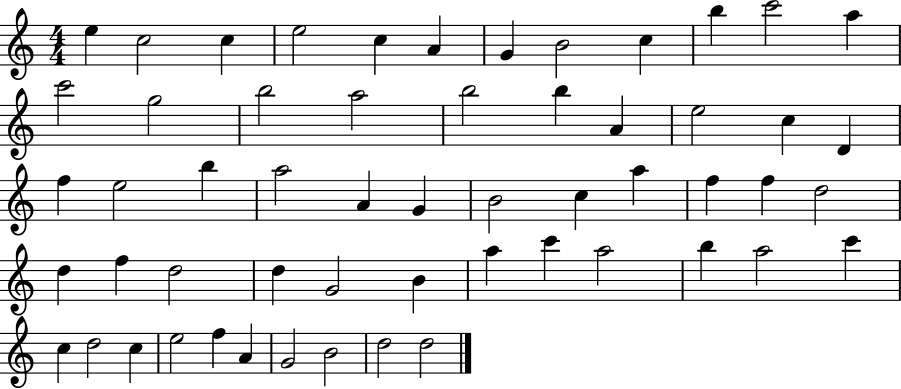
X:1
T:
M:4/4
L:1/8
K:C
e2 c4 c2 | e4 c2 A2 | G2 B4 c2 | b2 c'4 a2 |
c'4 g4 | b4 a4 | b4 b2 A2 | e4 c2 D2 |
f2 e4 b2 | a4 A2 G2 | B4 c2 a2 | f2 f2 d4 |
d2 f2 d4 | d2 G4 B2 | a2 c'2 a4 | b2 a4 c'2 |
c2 d4 c2 | e4 f2 A2 | G4 B4 | d4 d4 |]